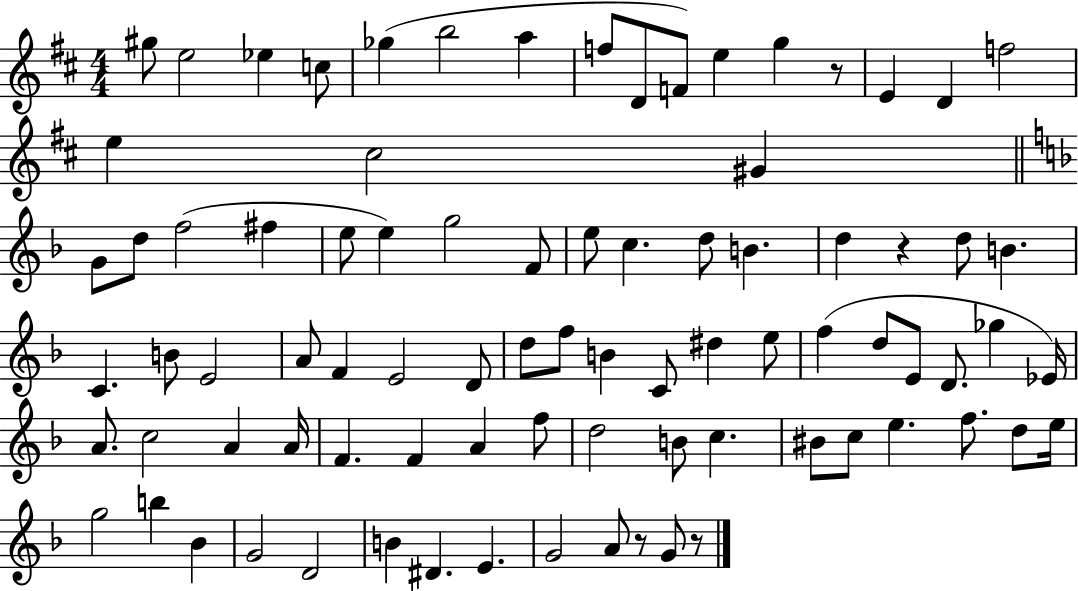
{
  \clef treble
  \numericTimeSignature
  \time 4/4
  \key d \major
  gis''8 e''2 ees''4 c''8 | ges''4( b''2 a''4 | f''8 d'8 f'8) e''4 g''4 r8 | e'4 d'4 f''2 | \break e''4 cis''2 gis'4 | \bar "||" \break \key f \major g'8 d''8 f''2( fis''4 | e''8 e''4) g''2 f'8 | e''8 c''4. d''8 b'4. | d''4 r4 d''8 b'4. | \break c'4. b'8 e'2 | a'8 f'4 e'2 d'8 | d''8 f''8 b'4 c'8 dis''4 e''8 | f''4( d''8 e'8 d'8. ges''4 ees'16) | \break a'8. c''2 a'4 a'16 | f'4. f'4 a'4 f''8 | d''2 b'8 c''4. | bis'8 c''8 e''4. f''8. d''8 e''16 | \break g''2 b''4 bes'4 | g'2 d'2 | b'4 dis'4. e'4. | g'2 a'8 r8 g'8 r8 | \break \bar "|."
}